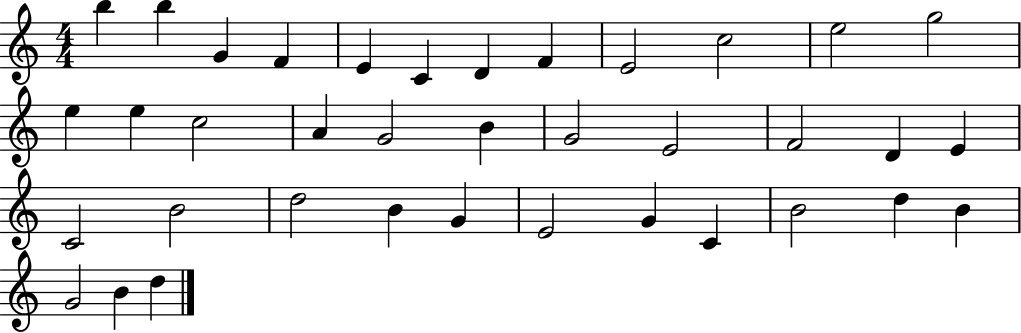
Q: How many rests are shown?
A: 0